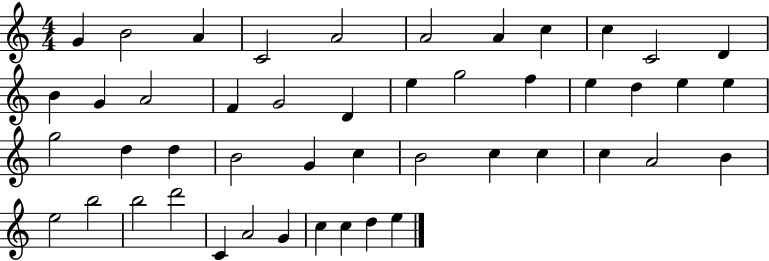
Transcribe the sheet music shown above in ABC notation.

X:1
T:
M:4/4
L:1/8
K:C
G2 B4 A2 | C4 A4 | A4 A2 c2 | c2 C4 D2 |
B2 G2 A4 | F2 G4 D2 | e2 g4 f2 | e2 d2 e2 e2 |
g4 d2 d2 | B4 G2 c2 | B4 c2 c2 | c2 A4 B2 |
e4 b4 | b4 d'4 | C2 A4 G2 | c2 c2 d2 e2 |]